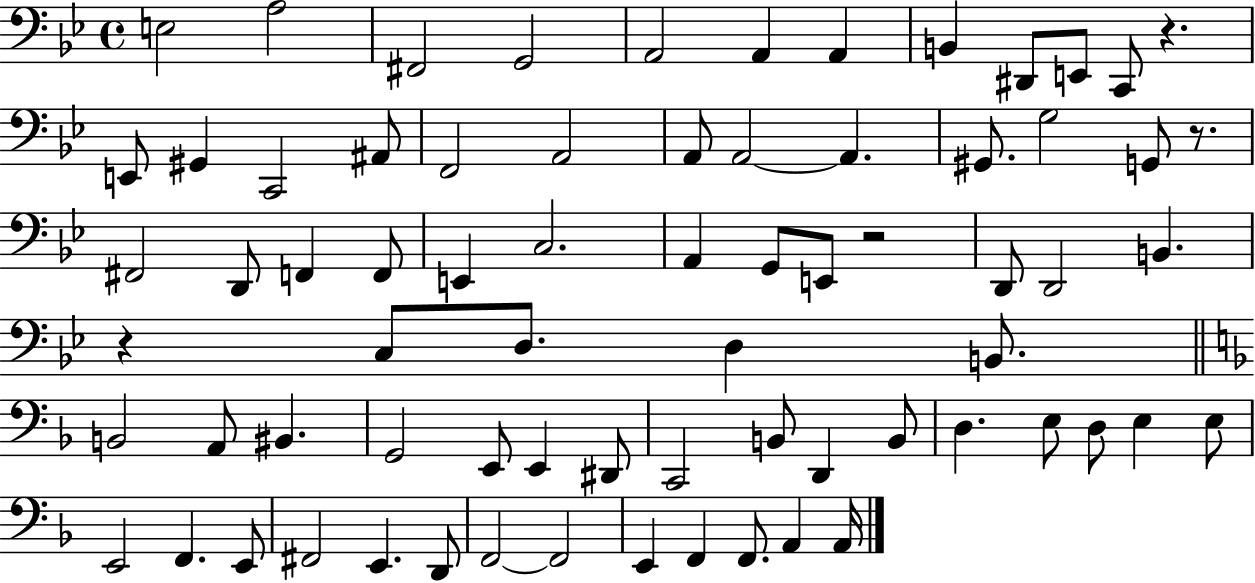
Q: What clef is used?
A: bass